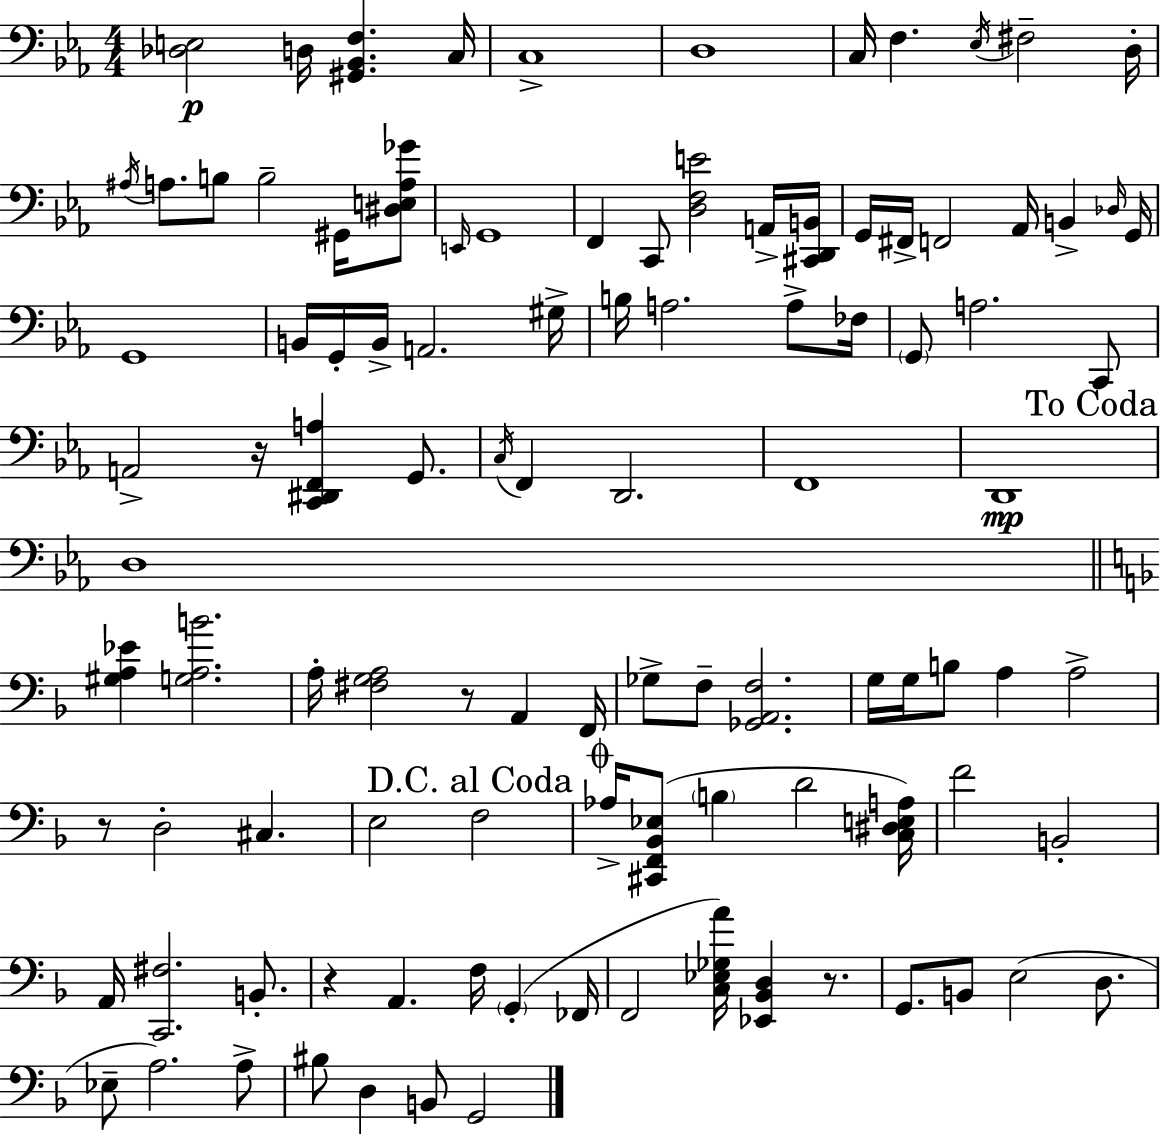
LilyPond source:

{
  \clef bass
  \numericTimeSignature
  \time 4/4
  \key ees \major
  <des e>2\p d16 <gis, bes, f>4. c16 | c1-> | d1 | c16 f4. \acciaccatura { ees16 } fis2-- d16-. | \break \acciaccatura { ais16 } a8. b8 b2-- gis,16 <dis e a ges'>8 | \grace { e,16 } g,1 | f,4 c,8 <d f e'>2 a,16-> <cis, d, b,>16 | g,16 fis,16-> f,2 aes,16 b,4-> \grace { des16 } g,16 | \break g,1 | b,16 g,16-. b,16-> a,2. gis16-> | b16 a2. a8-> fes16 | \parenthesize g,8 a2. c,8 | \break a,2-> r16 <c, dis, f, a>4 g,8. | \acciaccatura { c16 } f,4 d,2. | f,1 | d,1\mp | \break \once \override Score.RehearsalMark.break-visibility = #begin-of-line-invisible \once \override Score.RehearsalMark.self-alignment-X = #RIGHT \mark "To Coda" d1 | \bar "||" \break \key f \major <gis a ees'>4 <g a b'>2. | a16-. <fis g a>2 r8 a,4 f,16 | ges8-> f8-- <ges, a, f>2. | g16 g16 b8 a4 a2-> | \break r8 d2-. cis4. | e2 f2 | \once \override Score.RehearsalMark.break-visibility = #begin-of-line-invisible \once \override Score.RehearsalMark.self-alignment-X = #RIGHT \mark "D.C. al Coda" <>^\markup { \musicglyph "scripts.coda" } aes16-> <cis, f, bes, ees>8( \parenthesize b4 d'2 <c dis e a>16) | f'2 b,2-. | \break a,16 <c, fis>2. b,8.-. | r4 a,4. f16 \parenthesize g,4-.( fes,16 | f,2 <c ees ges a'>16) <ees, bes, d>4 r8. | g,8. b,8 e2( d8. | \break ees8-- a2.) a8-> | bis8 d4 b,8 g,2 | \bar "|."
}